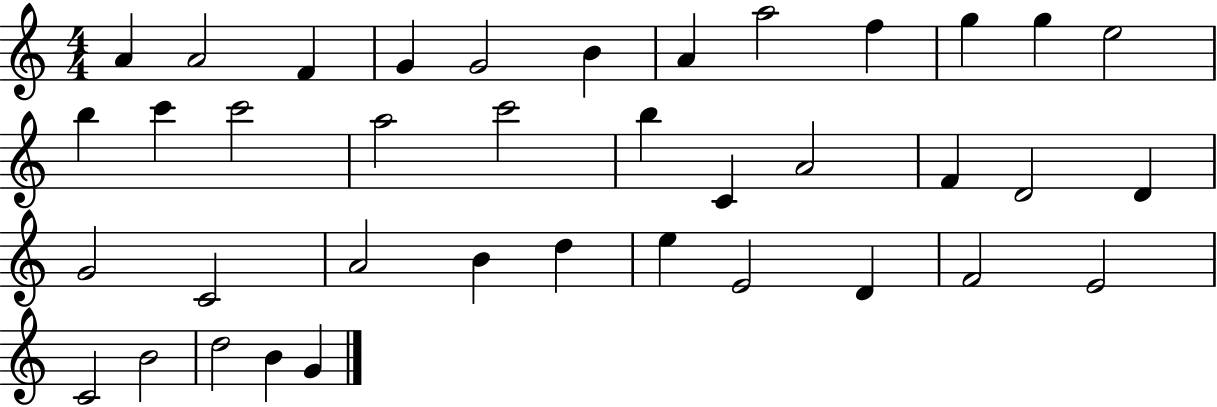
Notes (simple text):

A4/q A4/h F4/q G4/q G4/h B4/q A4/q A5/h F5/q G5/q G5/q E5/h B5/q C6/q C6/h A5/h C6/h B5/q C4/q A4/h F4/q D4/h D4/q G4/h C4/h A4/h B4/q D5/q E5/q E4/h D4/q F4/h E4/h C4/h B4/h D5/h B4/q G4/q